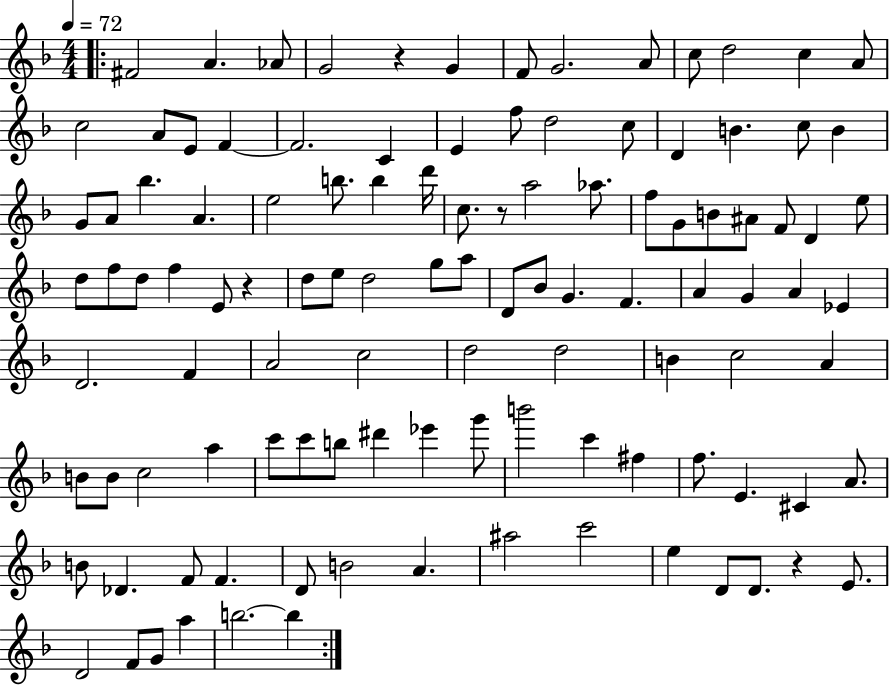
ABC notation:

X:1
T:
M:4/4
L:1/8
Q:1/4=72
K:F
|: ^F4 A3 _A | G4 z2 G2 | F G6 A | c d4 c2 A |
c4 A E F2- | F6 C2 | E2 f d4 c | D2 =B3 c =B2 |
G A b3 A3 | e4 =b3/2 =b2 d'/2 | c3/2 z a4 _a3/2 | f G =B ^A F D2 e |
d f d f2 E z2 | d e d4 g a | D B G3 F3 | A2 G2 A2 _E2 |
D6 F2 | A4 c4 | d4 d4 | =B2 c4 A2 |
=B =B c4 a2 | c' c' =b ^d'2 _e'2 g' | =b'4 c'2 ^f2 | f3/2 E3 ^C2 A3/2 |
=B _D3 F F3 | D =B4 A3 | ^a4 c'4 | e2 D D3/2 z2 E3/2 |
D4 F G a2 | =b6- =b2 :|